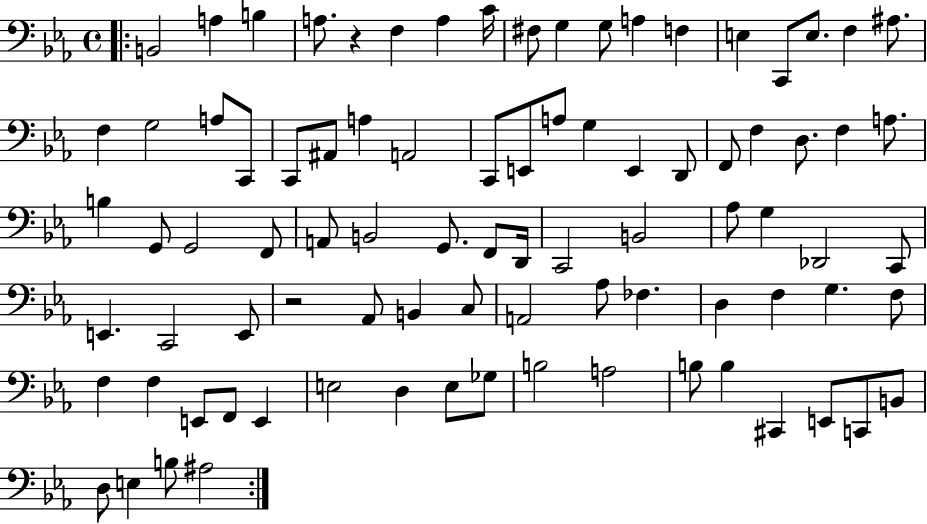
B2/h A3/q B3/q A3/e. R/q F3/q A3/q C4/s F#3/e G3/q G3/e A3/q F3/q E3/q C2/e E3/e. F3/q A#3/e. F3/q G3/h A3/e C2/e C2/e A#2/e A3/q A2/h C2/e E2/e A3/e G3/q E2/q D2/e F2/e F3/q D3/e. F3/q A3/e. B3/q G2/e G2/h F2/e A2/e B2/h G2/e. F2/e D2/s C2/h B2/h Ab3/e G3/q Db2/h C2/e E2/q. C2/h E2/e R/h Ab2/e B2/q C3/e A2/h Ab3/e Fb3/q. D3/q F3/q G3/q. F3/e F3/q F3/q E2/e F2/e E2/q E3/h D3/q E3/e Gb3/e B3/h A3/h B3/e B3/q C#2/q E2/e C2/e B2/e D3/e E3/q B3/e A#3/h